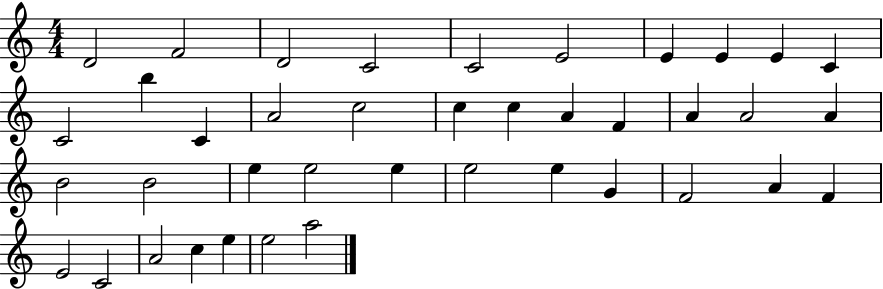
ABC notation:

X:1
T:
M:4/4
L:1/8
K:C
D4 F4 | D4 C4 | C4 E4 | E2 E2 E2 C2 |
C4 b2 C2 | A4 c4 | c2 c2 A2 F2 | A2 A4 A2 |
B4 B4 | e2 e4 e2 | e4 e2 G2 | F4 A2 F2 |
E4 C4 | A4 c2 e2 | e4 a4 |]